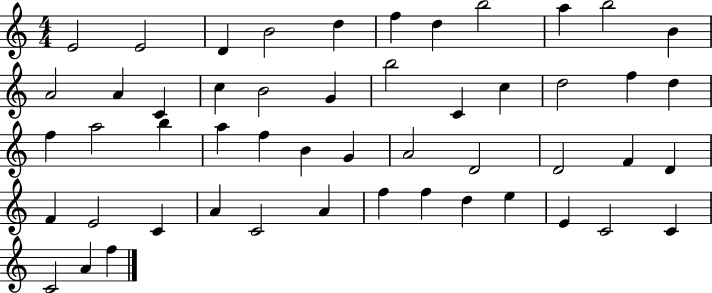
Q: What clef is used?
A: treble